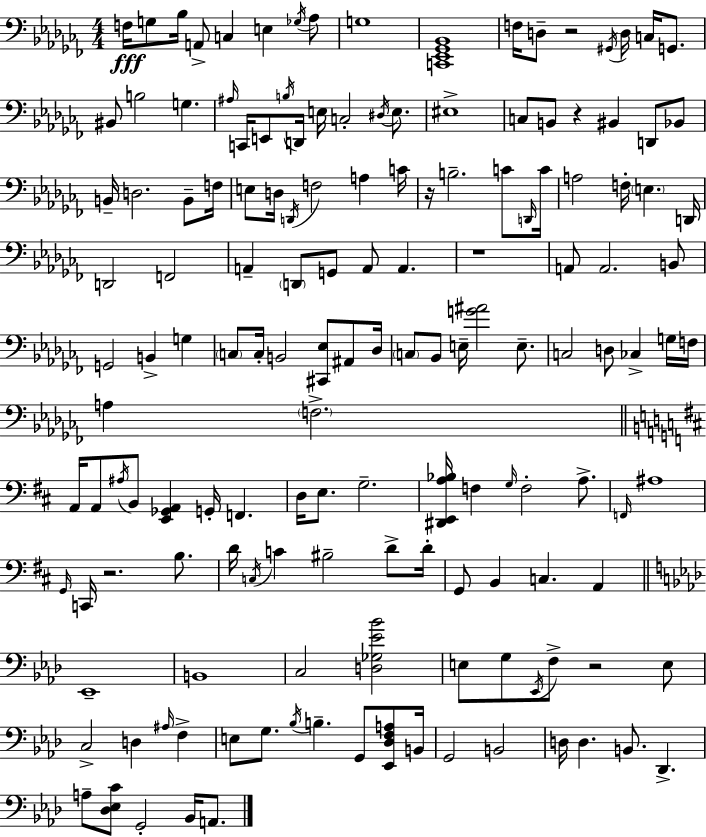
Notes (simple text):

F3/s G3/e Bb3/s A2/e C3/q E3/q {Gb3/s} Ab3/e G3/w [C2,Eb2,Gb2,Bb2]/w F3/s D3/e R/h {G#2/s} D3/s C3/s G2/e. B#2/e B3/h G3/q. {A#3/s} C2/s E2/e {B3/s} D2/s E3/s C3/h {D#3/s} E3/e. E#3/w C3/e B2/e R/q B#2/q D2/e Bb2/e B2/s D3/h. B2/e F3/s E3/e D3/s {D2/s} F3/h A3/q C4/s R/s B3/h. C4/e {D2/s} C4/s A3/h F3/s E3/q. D2/s D2/h F2/h A2/q D2/e G2/e A2/e A2/q. R/w A2/e A2/h. B2/e G2/h B2/q G3/q C3/e C3/s B2/h [C#2,Eb3]/e A#2/e Db3/s C3/e Bb2/e E3/s [G4,A#4]/h E3/e. C3/h D3/e Cb3/q G3/s F3/s A3/q F3/h. A2/s A2/e {A#3/s} B2/e [E2,Gb2,A2]/q G2/s F2/q. D3/s E3/e. G3/h. [D#2,E2,A3,Bb3]/s F3/q {G3/s} F3/h A3/e. {F2/s} A#3/w {G2/s} C2/s R/h. B3/e. D4/s {C3/s} C4/q B#3/h D4/e D4/s G2/e B2/q C3/q. A2/q Eb2/w B2/w C3/h [D3,Gb3,Eb4,Bb4]/h E3/e G3/e {Eb2/s} F3/e R/h E3/e C3/h D3/q {A#3/s} F3/q E3/e G3/e. {Bb3/s} B3/q. G2/e [Eb2,Db3,F3,A3]/e B2/s G2/h B2/h D3/s D3/q. B2/e. Db2/q. A3/e [Db3,Eb3,C4]/e G2/h Bb2/s A2/e.